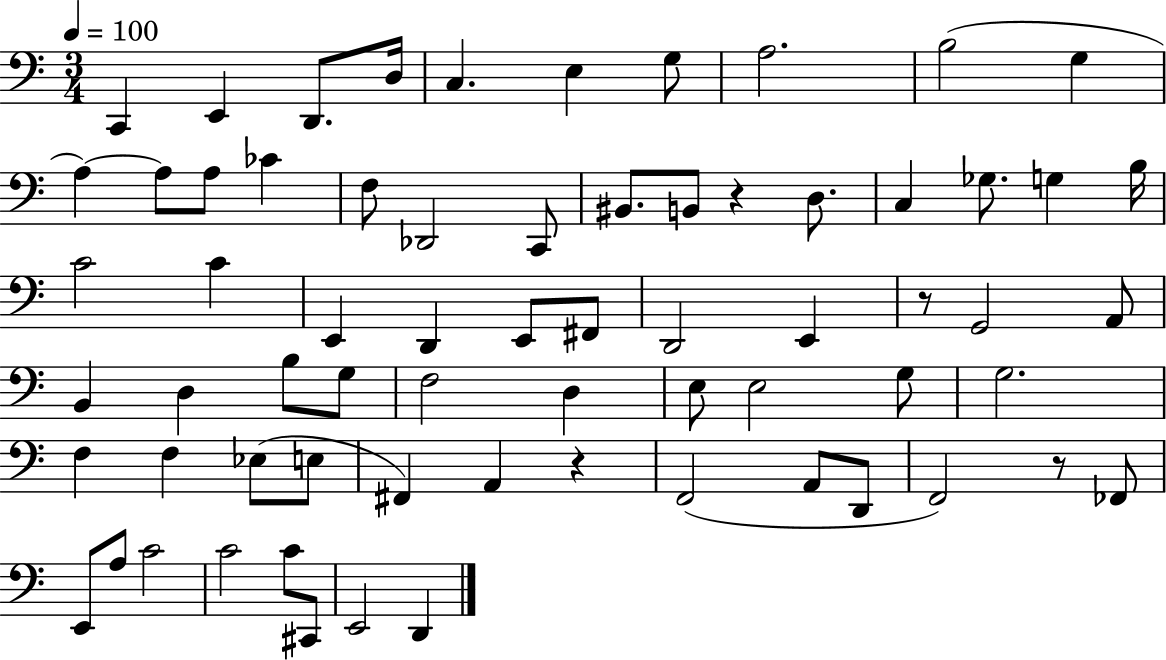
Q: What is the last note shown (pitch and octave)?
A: D2